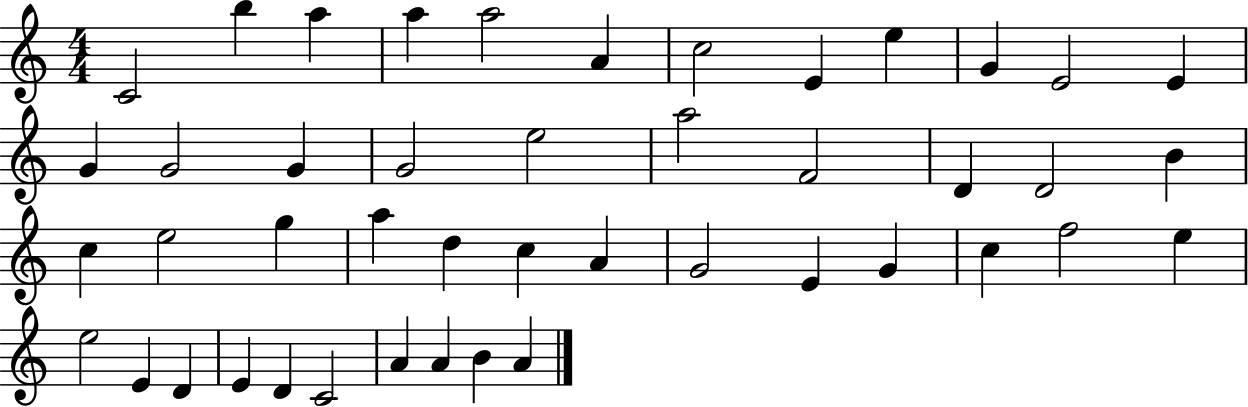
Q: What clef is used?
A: treble